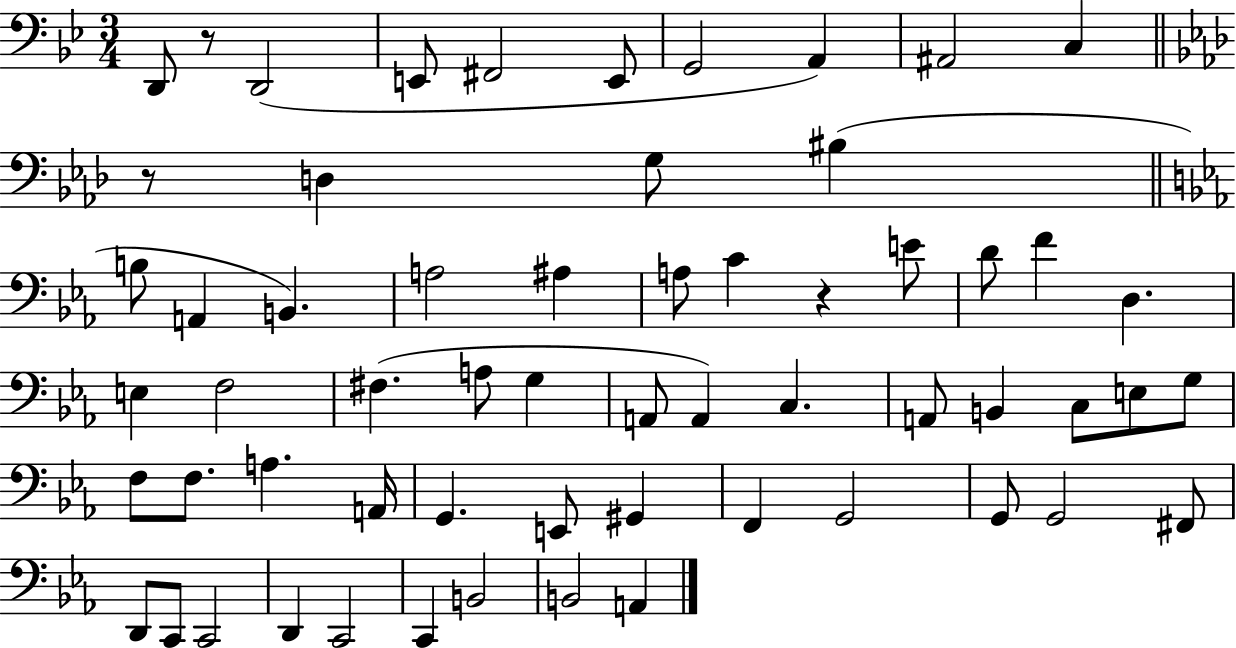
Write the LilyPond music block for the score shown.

{
  \clef bass
  \numericTimeSignature
  \time 3/4
  \key bes \major
  d,8 r8 d,2( | e,8 fis,2 e,8 | g,2 a,4) | ais,2 c4 | \break \bar "||" \break \key f \minor r8 d4 g8 bis4( | \bar "||" \break \key ees \major b8 a,4 b,4.) | a2 ais4 | a8 c'4 r4 e'8 | d'8 f'4 d4. | \break e4 f2 | fis4.( a8 g4 | a,8 a,4) c4. | a,8 b,4 c8 e8 g8 | \break f8 f8. a4. a,16 | g,4. e,8 gis,4 | f,4 g,2 | g,8 g,2 fis,8 | \break d,8 c,8 c,2 | d,4 c,2 | c,4 b,2 | b,2 a,4 | \break \bar "|."
}